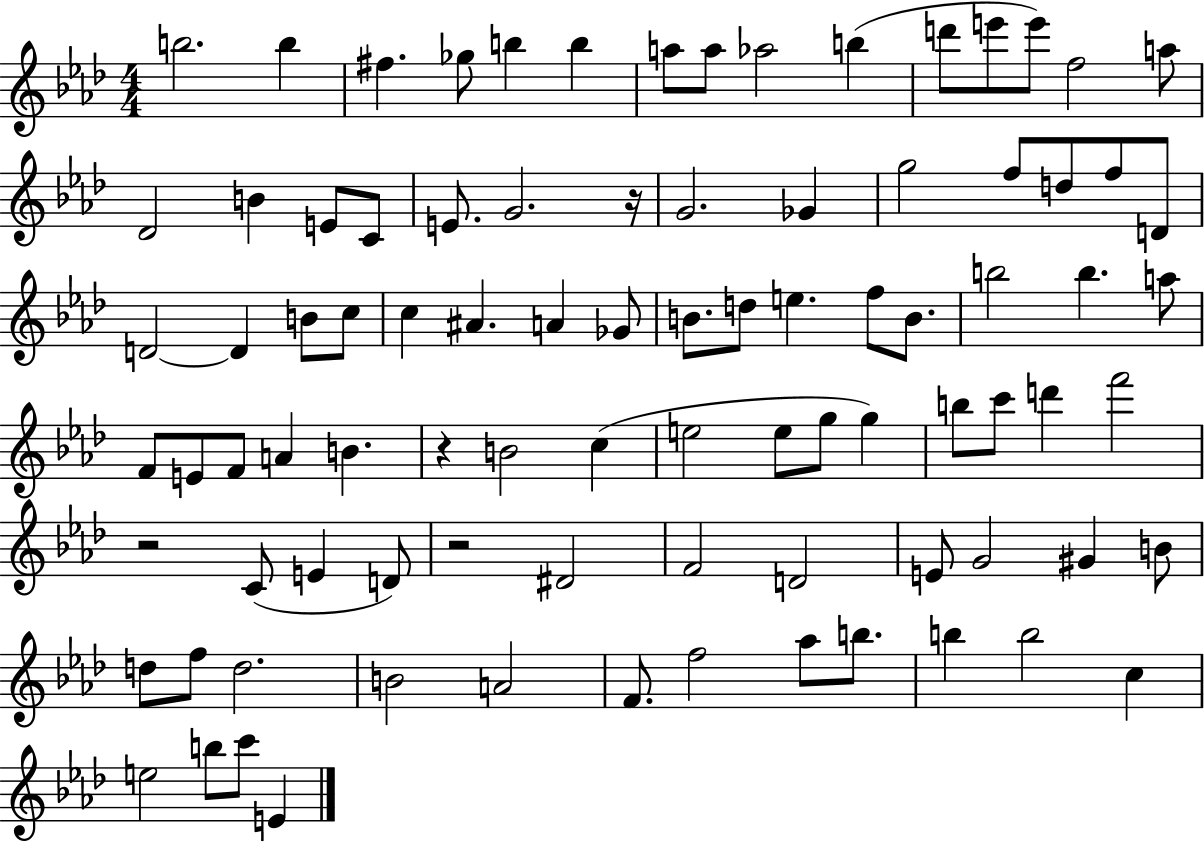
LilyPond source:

{
  \clef treble
  \numericTimeSignature
  \time 4/4
  \key aes \major
  b''2. b''4 | fis''4. ges''8 b''4 b''4 | a''8 a''8 aes''2 b''4( | d'''8 e'''8 e'''8) f''2 a''8 | \break des'2 b'4 e'8 c'8 | e'8. g'2. r16 | g'2. ges'4 | g''2 f''8 d''8 f''8 d'8 | \break d'2~ d'4 b'8 c''8 | c''4 ais'4. a'4 ges'8 | b'8. d''8 e''4. f''8 b'8. | b''2 b''4. a''8 | \break f'8 e'8 f'8 a'4 b'4. | r4 b'2 c''4( | e''2 e''8 g''8 g''4) | b''8 c'''8 d'''4 f'''2 | \break r2 c'8( e'4 d'8) | r2 dis'2 | f'2 d'2 | e'8 g'2 gis'4 b'8 | \break d''8 f''8 d''2. | b'2 a'2 | f'8. f''2 aes''8 b''8. | b''4 b''2 c''4 | \break e''2 b''8 c'''8 e'4 | \bar "|."
}